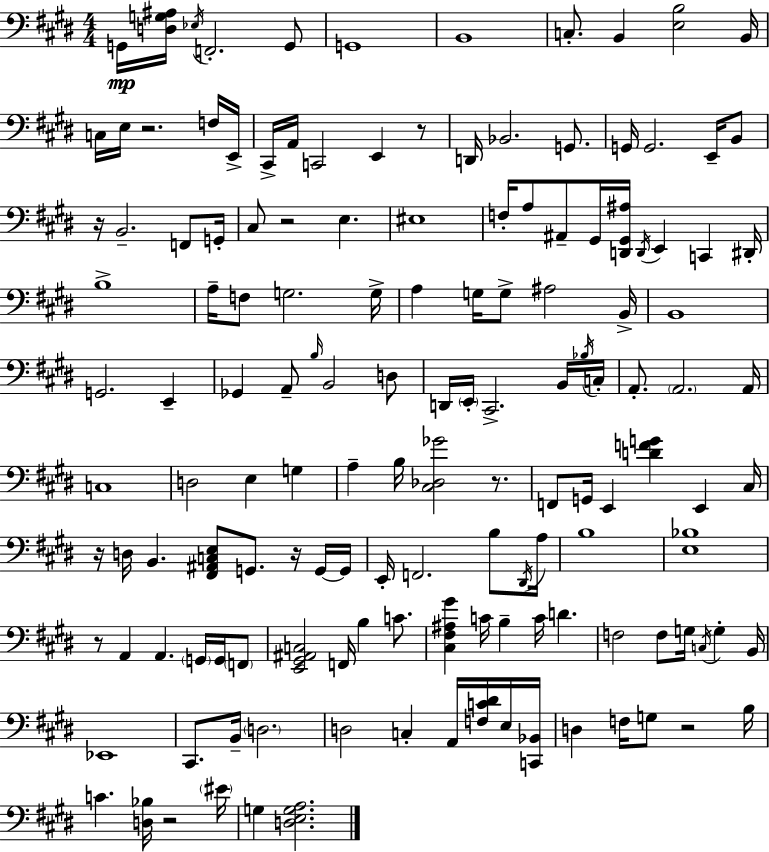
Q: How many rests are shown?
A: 10